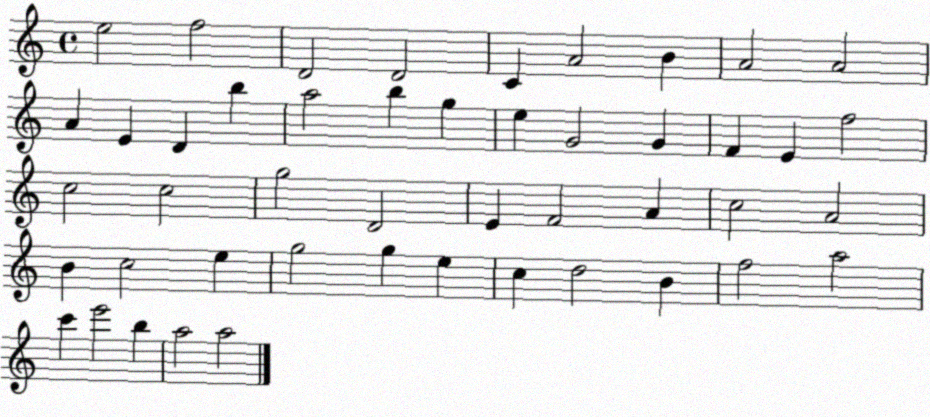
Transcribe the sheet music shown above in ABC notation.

X:1
T:
M:C
L:1/8
K:C
e4 f4 | D4 D4 | C2 A4 B2 | A4 A4 |
A2 E2 D2 b2 | a4 b2 g2 | e2 G4 G2 | F2 E2 f4 |
c4 c4 | g4 D4 | E2 F4 A2 | c4 A4 |
B2 c4 e2 | g4 g2 e2 | c2 d4 B2 | f4 a4 |
c'2 e'4 b2 | a4 a4 |]